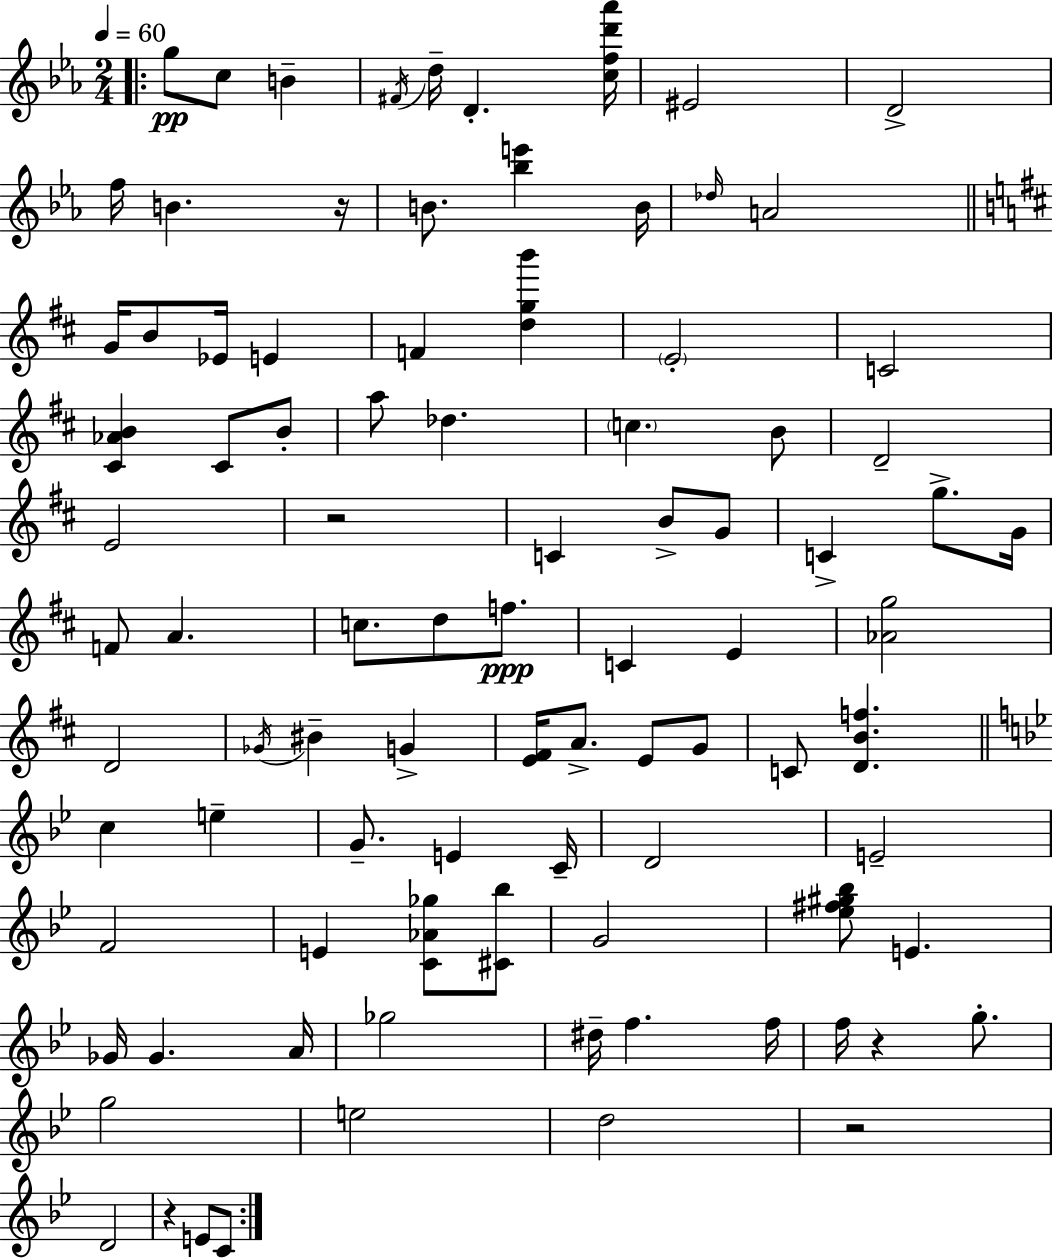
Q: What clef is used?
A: treble